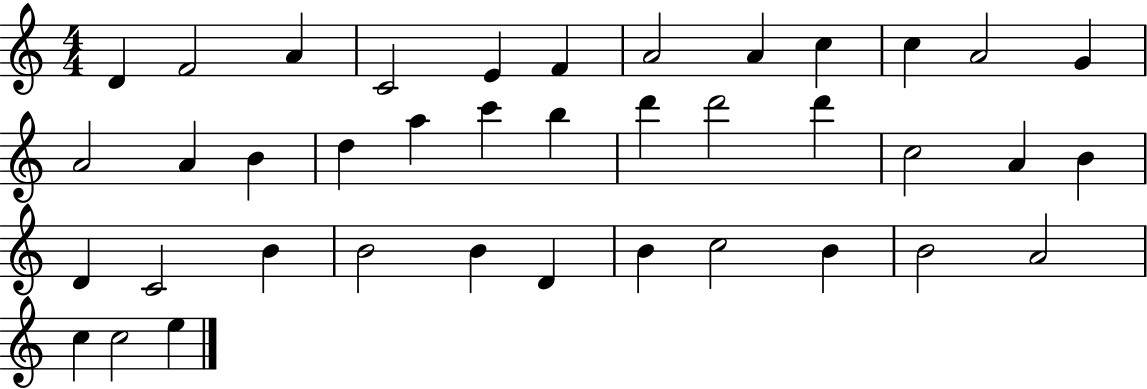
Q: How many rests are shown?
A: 0